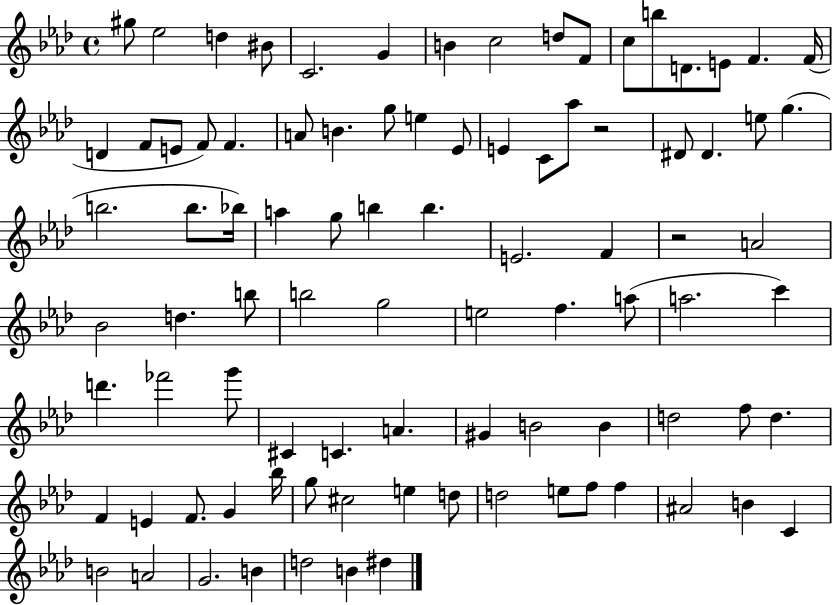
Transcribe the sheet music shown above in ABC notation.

X:1
T:
M:C
L:1/8
K:Ab
^g e4 =d2 ^B | C6 G2 | =B2 c4 =d F | c =b =D3/2 =E F3 (F/2 |
=D2 F =E F) F3 | =A =B3 g =e2 _E | =E2 C a z4 | ^D ^D3 =e (g3 |
=b6 =b3/2 _b/2) | =a2 g =b2 =b3 | =E6 F2 | z4 =A4 |
B4 =d3 =b | =b4 g4 | =e4 f3 (=a | =a6 c'2) |
=d'3 _f'4 g' | ^C2 =C3 =A3 | ^G2 =B4 =B2 | =d4 f =d3 |
F2 =E2 F3/2 G2 b/2 | g ^c4 =e2 =d | =d4 =e f f2 | ^A4 =B2 C2 |
=B4 =A4 | G6 =B2 | =d4 =B2 ^d2 |]